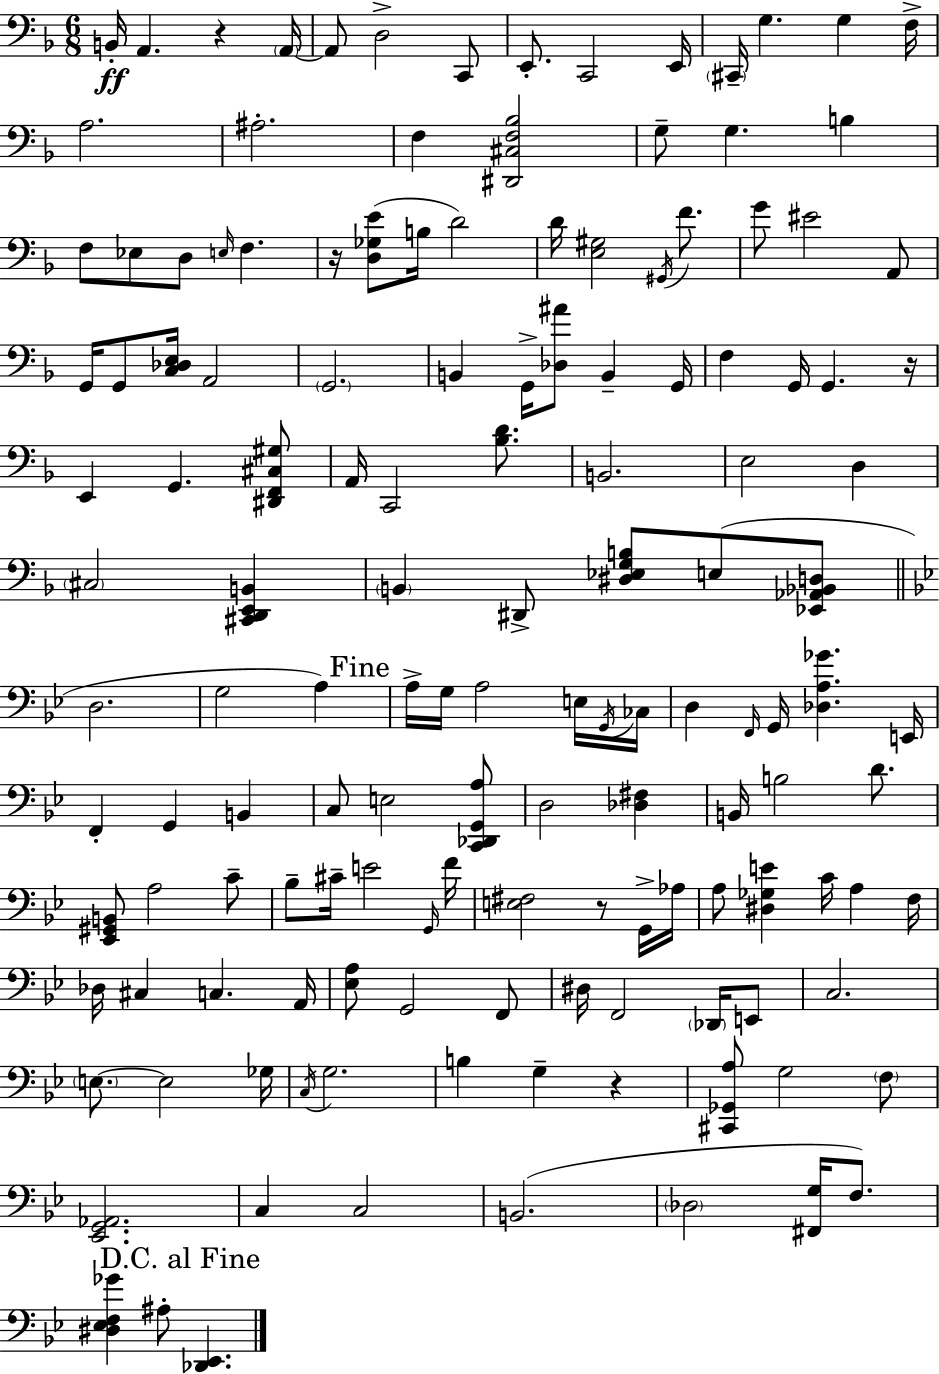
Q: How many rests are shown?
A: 5